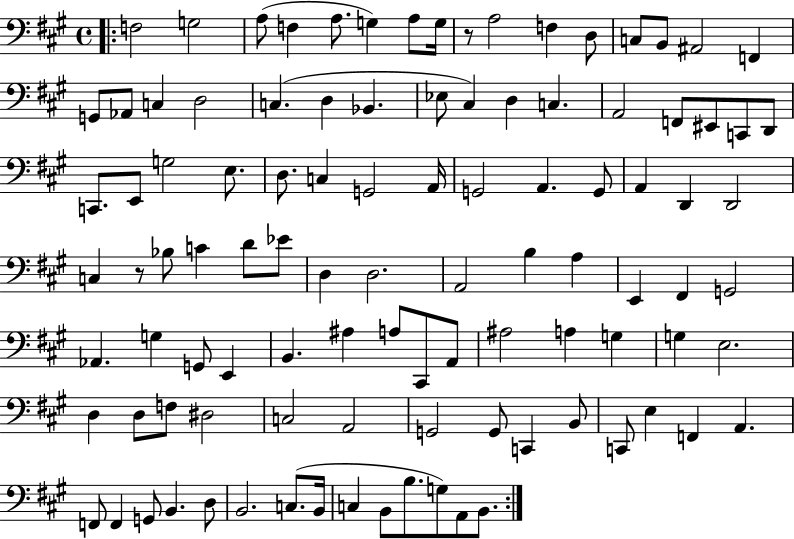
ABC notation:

X:1
T:
M:C
L:1/8
K:A clef=bass
|: =F,4 =G,4 | (A, =F,2 A,3/2 =G,2) A, =G,/2 | z A,4 =F,2 D, | =C, B,, ^A,,4 =F,,2 |
=G,, _A,, =C,2 D,4 | (=C,3 D,2 _B,,3 | _E, C,2) D,2 =C,3 | A,,4 =F,, ^E,, =C,, D,, |
=C,,3/2 E,, =G,4 E,3/2 | D,3/2 =C,2 =G,,4 A,,/2 | =G,,4 A,,3 =G,, | A,,2 D,,2 D,,4 |
=C,2 z _B, =C2 D _E | D,2 D,6 | A,,4 B,2 A,2 | E,,2 F,,2 =G,,4 |
_A,,3 =G,2 =G,, E,,2 | B,,3 ^A,2 =A, C,, =A,, | ^A,4 =A,2 =G,2 | =G,2 E,6 |
D,2 D, =F, ^D,4 | =C,4 A,,4 | =G,,4 =G,, =C,,2 B,, | =C,, E,2 =F,,2 A,,3 |
=F,, =F,,2 =G,, B,,3 D, | B,,6 (=C,3/2 B,,/2 | =C,2 B,, B,3/2 =G,) A,, B,,3/2 :|